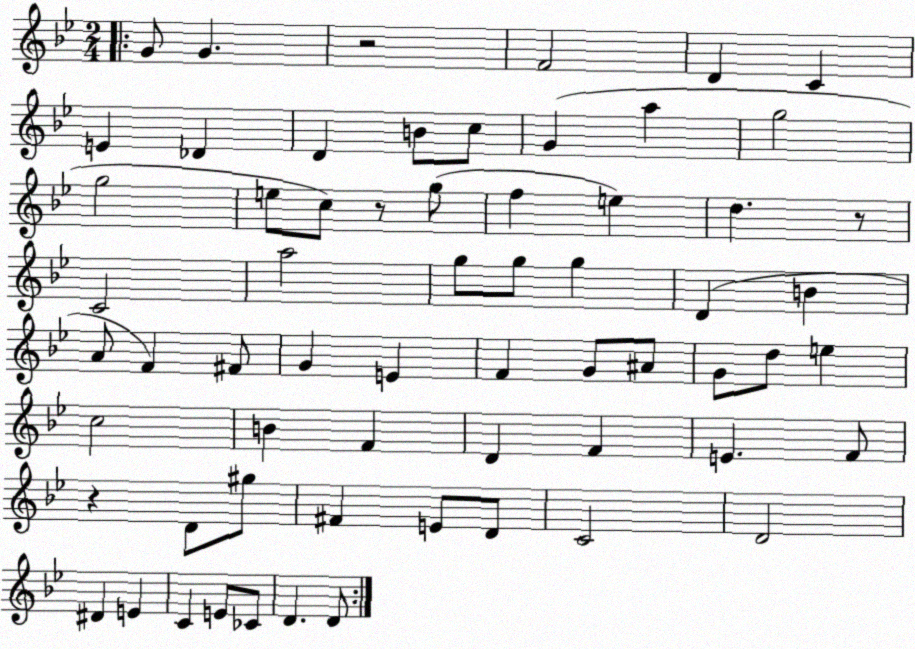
X:1
T:
M:2/4
L:1/8
K:Bb
|: G G3 | z4 | F4 | D2 C2 |
=E2 _D2 | D2 =B c | (G2 a2 | g4 |
g4 | =e c) z (g | f2 =e2) | d3 z |
C4 | a4 | g g g2 | (D2 =B2 |
A F2) ^F | G2 =E2 | F2 G ^A | G d =e2 |
c4 | =B2 F2 | D2 F2 | =E3 F |
z2 D ^g | ^F2 =E D | C4 | D4 |
^D2 =E2 | C2 =E _C | D3 D :|